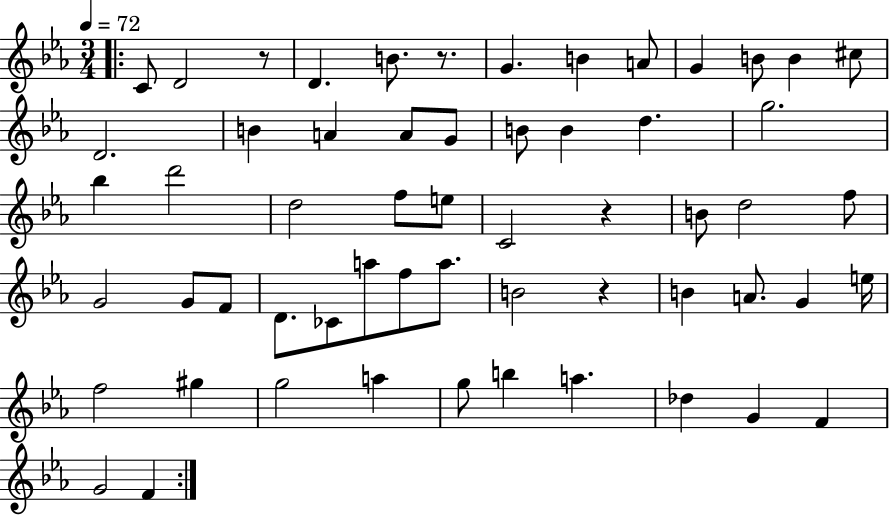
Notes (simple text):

C4/e D4/h R/e D4/q. B4/e. R/e. G4/q. B4/q A4/e G4/q B4/e B4/q C#5/e D4/h. B4/q A4/q A4/e G4/e B4/e B4/q D5/q. G5/h. Bb5/q D6/h D5/h F5/e E5/e C4/h R/q B4/e D5/h F5/e G4/h G4/e F4/e D4/e. Cb4/e A5/e F5/e A5/e. B4/h R/q B4/q A4/e. G4/q E5/s F5/h G#5/q G5/h A5/q G5/e B5/q A5/q. Db5/q G4/q F4/q G4/h F4/q